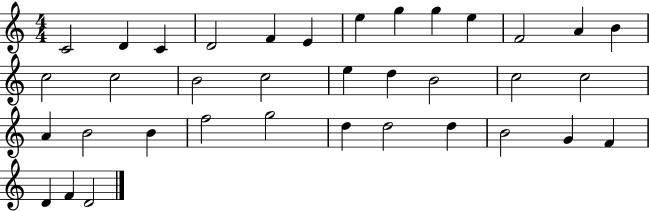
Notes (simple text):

C4/h D4/q C4/q D4/h F4/q E4/q E5/q G5/q G5/q E5/q F4/h A4/q B4/q C5/h C5/h B4/h C5/h E5/q D5/q B4/h C5/h C5/h A4/q B4/h B4/q F5/h G5/h D5/q D5/h D5/q B4/h G4/q F4/q D4/q F4/q D4/h